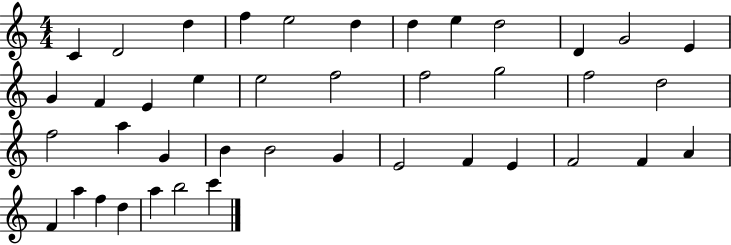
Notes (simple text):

C4/q D4/h D5/q F5/q E5/h D5/q D5/q E5/q D5/h D4/q G4/h E4/q G4/q F4/q E4/q E5/q E5/h F5/h F5/h G5/h F5/h D5/h F5/h A5/q G4/q B4/q B4/h G4/q E4/h F4/q E4/q F4/h F4/q A4/q F4/q A5/q F5/q D5/q A5/q B5/h C6/q